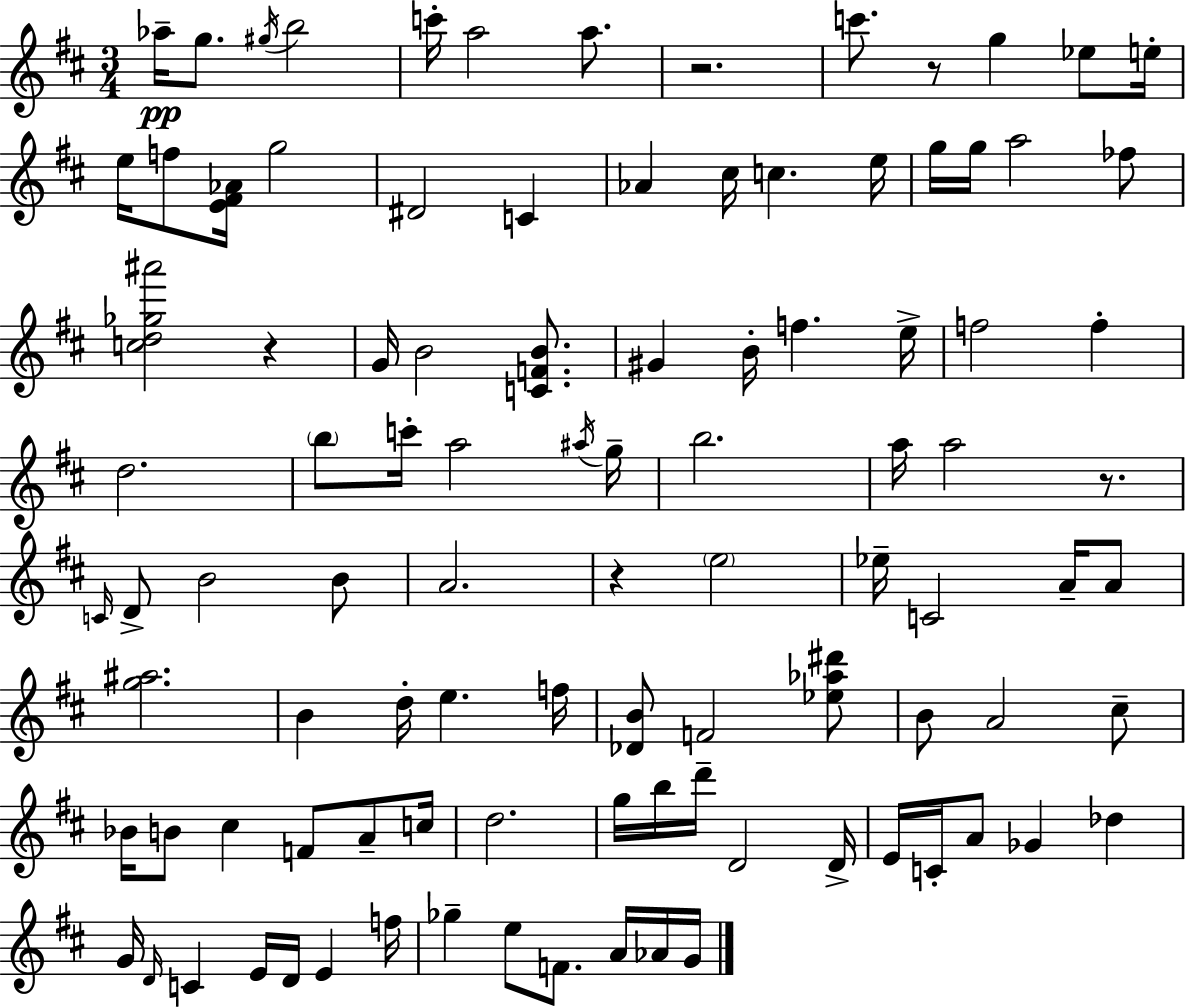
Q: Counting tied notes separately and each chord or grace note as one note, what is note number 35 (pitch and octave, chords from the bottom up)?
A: F5